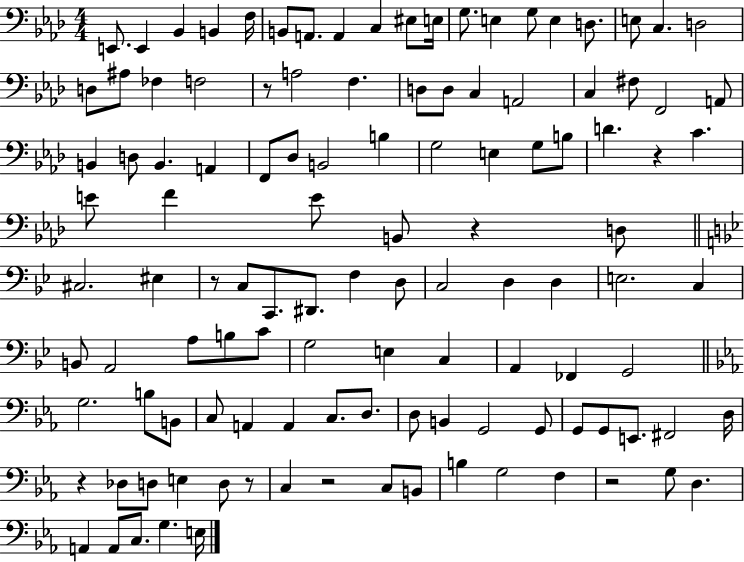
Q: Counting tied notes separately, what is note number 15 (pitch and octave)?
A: E3